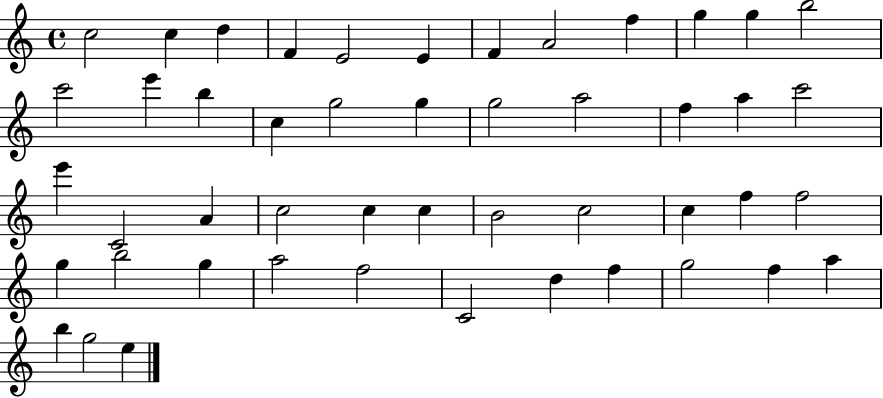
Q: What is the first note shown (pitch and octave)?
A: C5